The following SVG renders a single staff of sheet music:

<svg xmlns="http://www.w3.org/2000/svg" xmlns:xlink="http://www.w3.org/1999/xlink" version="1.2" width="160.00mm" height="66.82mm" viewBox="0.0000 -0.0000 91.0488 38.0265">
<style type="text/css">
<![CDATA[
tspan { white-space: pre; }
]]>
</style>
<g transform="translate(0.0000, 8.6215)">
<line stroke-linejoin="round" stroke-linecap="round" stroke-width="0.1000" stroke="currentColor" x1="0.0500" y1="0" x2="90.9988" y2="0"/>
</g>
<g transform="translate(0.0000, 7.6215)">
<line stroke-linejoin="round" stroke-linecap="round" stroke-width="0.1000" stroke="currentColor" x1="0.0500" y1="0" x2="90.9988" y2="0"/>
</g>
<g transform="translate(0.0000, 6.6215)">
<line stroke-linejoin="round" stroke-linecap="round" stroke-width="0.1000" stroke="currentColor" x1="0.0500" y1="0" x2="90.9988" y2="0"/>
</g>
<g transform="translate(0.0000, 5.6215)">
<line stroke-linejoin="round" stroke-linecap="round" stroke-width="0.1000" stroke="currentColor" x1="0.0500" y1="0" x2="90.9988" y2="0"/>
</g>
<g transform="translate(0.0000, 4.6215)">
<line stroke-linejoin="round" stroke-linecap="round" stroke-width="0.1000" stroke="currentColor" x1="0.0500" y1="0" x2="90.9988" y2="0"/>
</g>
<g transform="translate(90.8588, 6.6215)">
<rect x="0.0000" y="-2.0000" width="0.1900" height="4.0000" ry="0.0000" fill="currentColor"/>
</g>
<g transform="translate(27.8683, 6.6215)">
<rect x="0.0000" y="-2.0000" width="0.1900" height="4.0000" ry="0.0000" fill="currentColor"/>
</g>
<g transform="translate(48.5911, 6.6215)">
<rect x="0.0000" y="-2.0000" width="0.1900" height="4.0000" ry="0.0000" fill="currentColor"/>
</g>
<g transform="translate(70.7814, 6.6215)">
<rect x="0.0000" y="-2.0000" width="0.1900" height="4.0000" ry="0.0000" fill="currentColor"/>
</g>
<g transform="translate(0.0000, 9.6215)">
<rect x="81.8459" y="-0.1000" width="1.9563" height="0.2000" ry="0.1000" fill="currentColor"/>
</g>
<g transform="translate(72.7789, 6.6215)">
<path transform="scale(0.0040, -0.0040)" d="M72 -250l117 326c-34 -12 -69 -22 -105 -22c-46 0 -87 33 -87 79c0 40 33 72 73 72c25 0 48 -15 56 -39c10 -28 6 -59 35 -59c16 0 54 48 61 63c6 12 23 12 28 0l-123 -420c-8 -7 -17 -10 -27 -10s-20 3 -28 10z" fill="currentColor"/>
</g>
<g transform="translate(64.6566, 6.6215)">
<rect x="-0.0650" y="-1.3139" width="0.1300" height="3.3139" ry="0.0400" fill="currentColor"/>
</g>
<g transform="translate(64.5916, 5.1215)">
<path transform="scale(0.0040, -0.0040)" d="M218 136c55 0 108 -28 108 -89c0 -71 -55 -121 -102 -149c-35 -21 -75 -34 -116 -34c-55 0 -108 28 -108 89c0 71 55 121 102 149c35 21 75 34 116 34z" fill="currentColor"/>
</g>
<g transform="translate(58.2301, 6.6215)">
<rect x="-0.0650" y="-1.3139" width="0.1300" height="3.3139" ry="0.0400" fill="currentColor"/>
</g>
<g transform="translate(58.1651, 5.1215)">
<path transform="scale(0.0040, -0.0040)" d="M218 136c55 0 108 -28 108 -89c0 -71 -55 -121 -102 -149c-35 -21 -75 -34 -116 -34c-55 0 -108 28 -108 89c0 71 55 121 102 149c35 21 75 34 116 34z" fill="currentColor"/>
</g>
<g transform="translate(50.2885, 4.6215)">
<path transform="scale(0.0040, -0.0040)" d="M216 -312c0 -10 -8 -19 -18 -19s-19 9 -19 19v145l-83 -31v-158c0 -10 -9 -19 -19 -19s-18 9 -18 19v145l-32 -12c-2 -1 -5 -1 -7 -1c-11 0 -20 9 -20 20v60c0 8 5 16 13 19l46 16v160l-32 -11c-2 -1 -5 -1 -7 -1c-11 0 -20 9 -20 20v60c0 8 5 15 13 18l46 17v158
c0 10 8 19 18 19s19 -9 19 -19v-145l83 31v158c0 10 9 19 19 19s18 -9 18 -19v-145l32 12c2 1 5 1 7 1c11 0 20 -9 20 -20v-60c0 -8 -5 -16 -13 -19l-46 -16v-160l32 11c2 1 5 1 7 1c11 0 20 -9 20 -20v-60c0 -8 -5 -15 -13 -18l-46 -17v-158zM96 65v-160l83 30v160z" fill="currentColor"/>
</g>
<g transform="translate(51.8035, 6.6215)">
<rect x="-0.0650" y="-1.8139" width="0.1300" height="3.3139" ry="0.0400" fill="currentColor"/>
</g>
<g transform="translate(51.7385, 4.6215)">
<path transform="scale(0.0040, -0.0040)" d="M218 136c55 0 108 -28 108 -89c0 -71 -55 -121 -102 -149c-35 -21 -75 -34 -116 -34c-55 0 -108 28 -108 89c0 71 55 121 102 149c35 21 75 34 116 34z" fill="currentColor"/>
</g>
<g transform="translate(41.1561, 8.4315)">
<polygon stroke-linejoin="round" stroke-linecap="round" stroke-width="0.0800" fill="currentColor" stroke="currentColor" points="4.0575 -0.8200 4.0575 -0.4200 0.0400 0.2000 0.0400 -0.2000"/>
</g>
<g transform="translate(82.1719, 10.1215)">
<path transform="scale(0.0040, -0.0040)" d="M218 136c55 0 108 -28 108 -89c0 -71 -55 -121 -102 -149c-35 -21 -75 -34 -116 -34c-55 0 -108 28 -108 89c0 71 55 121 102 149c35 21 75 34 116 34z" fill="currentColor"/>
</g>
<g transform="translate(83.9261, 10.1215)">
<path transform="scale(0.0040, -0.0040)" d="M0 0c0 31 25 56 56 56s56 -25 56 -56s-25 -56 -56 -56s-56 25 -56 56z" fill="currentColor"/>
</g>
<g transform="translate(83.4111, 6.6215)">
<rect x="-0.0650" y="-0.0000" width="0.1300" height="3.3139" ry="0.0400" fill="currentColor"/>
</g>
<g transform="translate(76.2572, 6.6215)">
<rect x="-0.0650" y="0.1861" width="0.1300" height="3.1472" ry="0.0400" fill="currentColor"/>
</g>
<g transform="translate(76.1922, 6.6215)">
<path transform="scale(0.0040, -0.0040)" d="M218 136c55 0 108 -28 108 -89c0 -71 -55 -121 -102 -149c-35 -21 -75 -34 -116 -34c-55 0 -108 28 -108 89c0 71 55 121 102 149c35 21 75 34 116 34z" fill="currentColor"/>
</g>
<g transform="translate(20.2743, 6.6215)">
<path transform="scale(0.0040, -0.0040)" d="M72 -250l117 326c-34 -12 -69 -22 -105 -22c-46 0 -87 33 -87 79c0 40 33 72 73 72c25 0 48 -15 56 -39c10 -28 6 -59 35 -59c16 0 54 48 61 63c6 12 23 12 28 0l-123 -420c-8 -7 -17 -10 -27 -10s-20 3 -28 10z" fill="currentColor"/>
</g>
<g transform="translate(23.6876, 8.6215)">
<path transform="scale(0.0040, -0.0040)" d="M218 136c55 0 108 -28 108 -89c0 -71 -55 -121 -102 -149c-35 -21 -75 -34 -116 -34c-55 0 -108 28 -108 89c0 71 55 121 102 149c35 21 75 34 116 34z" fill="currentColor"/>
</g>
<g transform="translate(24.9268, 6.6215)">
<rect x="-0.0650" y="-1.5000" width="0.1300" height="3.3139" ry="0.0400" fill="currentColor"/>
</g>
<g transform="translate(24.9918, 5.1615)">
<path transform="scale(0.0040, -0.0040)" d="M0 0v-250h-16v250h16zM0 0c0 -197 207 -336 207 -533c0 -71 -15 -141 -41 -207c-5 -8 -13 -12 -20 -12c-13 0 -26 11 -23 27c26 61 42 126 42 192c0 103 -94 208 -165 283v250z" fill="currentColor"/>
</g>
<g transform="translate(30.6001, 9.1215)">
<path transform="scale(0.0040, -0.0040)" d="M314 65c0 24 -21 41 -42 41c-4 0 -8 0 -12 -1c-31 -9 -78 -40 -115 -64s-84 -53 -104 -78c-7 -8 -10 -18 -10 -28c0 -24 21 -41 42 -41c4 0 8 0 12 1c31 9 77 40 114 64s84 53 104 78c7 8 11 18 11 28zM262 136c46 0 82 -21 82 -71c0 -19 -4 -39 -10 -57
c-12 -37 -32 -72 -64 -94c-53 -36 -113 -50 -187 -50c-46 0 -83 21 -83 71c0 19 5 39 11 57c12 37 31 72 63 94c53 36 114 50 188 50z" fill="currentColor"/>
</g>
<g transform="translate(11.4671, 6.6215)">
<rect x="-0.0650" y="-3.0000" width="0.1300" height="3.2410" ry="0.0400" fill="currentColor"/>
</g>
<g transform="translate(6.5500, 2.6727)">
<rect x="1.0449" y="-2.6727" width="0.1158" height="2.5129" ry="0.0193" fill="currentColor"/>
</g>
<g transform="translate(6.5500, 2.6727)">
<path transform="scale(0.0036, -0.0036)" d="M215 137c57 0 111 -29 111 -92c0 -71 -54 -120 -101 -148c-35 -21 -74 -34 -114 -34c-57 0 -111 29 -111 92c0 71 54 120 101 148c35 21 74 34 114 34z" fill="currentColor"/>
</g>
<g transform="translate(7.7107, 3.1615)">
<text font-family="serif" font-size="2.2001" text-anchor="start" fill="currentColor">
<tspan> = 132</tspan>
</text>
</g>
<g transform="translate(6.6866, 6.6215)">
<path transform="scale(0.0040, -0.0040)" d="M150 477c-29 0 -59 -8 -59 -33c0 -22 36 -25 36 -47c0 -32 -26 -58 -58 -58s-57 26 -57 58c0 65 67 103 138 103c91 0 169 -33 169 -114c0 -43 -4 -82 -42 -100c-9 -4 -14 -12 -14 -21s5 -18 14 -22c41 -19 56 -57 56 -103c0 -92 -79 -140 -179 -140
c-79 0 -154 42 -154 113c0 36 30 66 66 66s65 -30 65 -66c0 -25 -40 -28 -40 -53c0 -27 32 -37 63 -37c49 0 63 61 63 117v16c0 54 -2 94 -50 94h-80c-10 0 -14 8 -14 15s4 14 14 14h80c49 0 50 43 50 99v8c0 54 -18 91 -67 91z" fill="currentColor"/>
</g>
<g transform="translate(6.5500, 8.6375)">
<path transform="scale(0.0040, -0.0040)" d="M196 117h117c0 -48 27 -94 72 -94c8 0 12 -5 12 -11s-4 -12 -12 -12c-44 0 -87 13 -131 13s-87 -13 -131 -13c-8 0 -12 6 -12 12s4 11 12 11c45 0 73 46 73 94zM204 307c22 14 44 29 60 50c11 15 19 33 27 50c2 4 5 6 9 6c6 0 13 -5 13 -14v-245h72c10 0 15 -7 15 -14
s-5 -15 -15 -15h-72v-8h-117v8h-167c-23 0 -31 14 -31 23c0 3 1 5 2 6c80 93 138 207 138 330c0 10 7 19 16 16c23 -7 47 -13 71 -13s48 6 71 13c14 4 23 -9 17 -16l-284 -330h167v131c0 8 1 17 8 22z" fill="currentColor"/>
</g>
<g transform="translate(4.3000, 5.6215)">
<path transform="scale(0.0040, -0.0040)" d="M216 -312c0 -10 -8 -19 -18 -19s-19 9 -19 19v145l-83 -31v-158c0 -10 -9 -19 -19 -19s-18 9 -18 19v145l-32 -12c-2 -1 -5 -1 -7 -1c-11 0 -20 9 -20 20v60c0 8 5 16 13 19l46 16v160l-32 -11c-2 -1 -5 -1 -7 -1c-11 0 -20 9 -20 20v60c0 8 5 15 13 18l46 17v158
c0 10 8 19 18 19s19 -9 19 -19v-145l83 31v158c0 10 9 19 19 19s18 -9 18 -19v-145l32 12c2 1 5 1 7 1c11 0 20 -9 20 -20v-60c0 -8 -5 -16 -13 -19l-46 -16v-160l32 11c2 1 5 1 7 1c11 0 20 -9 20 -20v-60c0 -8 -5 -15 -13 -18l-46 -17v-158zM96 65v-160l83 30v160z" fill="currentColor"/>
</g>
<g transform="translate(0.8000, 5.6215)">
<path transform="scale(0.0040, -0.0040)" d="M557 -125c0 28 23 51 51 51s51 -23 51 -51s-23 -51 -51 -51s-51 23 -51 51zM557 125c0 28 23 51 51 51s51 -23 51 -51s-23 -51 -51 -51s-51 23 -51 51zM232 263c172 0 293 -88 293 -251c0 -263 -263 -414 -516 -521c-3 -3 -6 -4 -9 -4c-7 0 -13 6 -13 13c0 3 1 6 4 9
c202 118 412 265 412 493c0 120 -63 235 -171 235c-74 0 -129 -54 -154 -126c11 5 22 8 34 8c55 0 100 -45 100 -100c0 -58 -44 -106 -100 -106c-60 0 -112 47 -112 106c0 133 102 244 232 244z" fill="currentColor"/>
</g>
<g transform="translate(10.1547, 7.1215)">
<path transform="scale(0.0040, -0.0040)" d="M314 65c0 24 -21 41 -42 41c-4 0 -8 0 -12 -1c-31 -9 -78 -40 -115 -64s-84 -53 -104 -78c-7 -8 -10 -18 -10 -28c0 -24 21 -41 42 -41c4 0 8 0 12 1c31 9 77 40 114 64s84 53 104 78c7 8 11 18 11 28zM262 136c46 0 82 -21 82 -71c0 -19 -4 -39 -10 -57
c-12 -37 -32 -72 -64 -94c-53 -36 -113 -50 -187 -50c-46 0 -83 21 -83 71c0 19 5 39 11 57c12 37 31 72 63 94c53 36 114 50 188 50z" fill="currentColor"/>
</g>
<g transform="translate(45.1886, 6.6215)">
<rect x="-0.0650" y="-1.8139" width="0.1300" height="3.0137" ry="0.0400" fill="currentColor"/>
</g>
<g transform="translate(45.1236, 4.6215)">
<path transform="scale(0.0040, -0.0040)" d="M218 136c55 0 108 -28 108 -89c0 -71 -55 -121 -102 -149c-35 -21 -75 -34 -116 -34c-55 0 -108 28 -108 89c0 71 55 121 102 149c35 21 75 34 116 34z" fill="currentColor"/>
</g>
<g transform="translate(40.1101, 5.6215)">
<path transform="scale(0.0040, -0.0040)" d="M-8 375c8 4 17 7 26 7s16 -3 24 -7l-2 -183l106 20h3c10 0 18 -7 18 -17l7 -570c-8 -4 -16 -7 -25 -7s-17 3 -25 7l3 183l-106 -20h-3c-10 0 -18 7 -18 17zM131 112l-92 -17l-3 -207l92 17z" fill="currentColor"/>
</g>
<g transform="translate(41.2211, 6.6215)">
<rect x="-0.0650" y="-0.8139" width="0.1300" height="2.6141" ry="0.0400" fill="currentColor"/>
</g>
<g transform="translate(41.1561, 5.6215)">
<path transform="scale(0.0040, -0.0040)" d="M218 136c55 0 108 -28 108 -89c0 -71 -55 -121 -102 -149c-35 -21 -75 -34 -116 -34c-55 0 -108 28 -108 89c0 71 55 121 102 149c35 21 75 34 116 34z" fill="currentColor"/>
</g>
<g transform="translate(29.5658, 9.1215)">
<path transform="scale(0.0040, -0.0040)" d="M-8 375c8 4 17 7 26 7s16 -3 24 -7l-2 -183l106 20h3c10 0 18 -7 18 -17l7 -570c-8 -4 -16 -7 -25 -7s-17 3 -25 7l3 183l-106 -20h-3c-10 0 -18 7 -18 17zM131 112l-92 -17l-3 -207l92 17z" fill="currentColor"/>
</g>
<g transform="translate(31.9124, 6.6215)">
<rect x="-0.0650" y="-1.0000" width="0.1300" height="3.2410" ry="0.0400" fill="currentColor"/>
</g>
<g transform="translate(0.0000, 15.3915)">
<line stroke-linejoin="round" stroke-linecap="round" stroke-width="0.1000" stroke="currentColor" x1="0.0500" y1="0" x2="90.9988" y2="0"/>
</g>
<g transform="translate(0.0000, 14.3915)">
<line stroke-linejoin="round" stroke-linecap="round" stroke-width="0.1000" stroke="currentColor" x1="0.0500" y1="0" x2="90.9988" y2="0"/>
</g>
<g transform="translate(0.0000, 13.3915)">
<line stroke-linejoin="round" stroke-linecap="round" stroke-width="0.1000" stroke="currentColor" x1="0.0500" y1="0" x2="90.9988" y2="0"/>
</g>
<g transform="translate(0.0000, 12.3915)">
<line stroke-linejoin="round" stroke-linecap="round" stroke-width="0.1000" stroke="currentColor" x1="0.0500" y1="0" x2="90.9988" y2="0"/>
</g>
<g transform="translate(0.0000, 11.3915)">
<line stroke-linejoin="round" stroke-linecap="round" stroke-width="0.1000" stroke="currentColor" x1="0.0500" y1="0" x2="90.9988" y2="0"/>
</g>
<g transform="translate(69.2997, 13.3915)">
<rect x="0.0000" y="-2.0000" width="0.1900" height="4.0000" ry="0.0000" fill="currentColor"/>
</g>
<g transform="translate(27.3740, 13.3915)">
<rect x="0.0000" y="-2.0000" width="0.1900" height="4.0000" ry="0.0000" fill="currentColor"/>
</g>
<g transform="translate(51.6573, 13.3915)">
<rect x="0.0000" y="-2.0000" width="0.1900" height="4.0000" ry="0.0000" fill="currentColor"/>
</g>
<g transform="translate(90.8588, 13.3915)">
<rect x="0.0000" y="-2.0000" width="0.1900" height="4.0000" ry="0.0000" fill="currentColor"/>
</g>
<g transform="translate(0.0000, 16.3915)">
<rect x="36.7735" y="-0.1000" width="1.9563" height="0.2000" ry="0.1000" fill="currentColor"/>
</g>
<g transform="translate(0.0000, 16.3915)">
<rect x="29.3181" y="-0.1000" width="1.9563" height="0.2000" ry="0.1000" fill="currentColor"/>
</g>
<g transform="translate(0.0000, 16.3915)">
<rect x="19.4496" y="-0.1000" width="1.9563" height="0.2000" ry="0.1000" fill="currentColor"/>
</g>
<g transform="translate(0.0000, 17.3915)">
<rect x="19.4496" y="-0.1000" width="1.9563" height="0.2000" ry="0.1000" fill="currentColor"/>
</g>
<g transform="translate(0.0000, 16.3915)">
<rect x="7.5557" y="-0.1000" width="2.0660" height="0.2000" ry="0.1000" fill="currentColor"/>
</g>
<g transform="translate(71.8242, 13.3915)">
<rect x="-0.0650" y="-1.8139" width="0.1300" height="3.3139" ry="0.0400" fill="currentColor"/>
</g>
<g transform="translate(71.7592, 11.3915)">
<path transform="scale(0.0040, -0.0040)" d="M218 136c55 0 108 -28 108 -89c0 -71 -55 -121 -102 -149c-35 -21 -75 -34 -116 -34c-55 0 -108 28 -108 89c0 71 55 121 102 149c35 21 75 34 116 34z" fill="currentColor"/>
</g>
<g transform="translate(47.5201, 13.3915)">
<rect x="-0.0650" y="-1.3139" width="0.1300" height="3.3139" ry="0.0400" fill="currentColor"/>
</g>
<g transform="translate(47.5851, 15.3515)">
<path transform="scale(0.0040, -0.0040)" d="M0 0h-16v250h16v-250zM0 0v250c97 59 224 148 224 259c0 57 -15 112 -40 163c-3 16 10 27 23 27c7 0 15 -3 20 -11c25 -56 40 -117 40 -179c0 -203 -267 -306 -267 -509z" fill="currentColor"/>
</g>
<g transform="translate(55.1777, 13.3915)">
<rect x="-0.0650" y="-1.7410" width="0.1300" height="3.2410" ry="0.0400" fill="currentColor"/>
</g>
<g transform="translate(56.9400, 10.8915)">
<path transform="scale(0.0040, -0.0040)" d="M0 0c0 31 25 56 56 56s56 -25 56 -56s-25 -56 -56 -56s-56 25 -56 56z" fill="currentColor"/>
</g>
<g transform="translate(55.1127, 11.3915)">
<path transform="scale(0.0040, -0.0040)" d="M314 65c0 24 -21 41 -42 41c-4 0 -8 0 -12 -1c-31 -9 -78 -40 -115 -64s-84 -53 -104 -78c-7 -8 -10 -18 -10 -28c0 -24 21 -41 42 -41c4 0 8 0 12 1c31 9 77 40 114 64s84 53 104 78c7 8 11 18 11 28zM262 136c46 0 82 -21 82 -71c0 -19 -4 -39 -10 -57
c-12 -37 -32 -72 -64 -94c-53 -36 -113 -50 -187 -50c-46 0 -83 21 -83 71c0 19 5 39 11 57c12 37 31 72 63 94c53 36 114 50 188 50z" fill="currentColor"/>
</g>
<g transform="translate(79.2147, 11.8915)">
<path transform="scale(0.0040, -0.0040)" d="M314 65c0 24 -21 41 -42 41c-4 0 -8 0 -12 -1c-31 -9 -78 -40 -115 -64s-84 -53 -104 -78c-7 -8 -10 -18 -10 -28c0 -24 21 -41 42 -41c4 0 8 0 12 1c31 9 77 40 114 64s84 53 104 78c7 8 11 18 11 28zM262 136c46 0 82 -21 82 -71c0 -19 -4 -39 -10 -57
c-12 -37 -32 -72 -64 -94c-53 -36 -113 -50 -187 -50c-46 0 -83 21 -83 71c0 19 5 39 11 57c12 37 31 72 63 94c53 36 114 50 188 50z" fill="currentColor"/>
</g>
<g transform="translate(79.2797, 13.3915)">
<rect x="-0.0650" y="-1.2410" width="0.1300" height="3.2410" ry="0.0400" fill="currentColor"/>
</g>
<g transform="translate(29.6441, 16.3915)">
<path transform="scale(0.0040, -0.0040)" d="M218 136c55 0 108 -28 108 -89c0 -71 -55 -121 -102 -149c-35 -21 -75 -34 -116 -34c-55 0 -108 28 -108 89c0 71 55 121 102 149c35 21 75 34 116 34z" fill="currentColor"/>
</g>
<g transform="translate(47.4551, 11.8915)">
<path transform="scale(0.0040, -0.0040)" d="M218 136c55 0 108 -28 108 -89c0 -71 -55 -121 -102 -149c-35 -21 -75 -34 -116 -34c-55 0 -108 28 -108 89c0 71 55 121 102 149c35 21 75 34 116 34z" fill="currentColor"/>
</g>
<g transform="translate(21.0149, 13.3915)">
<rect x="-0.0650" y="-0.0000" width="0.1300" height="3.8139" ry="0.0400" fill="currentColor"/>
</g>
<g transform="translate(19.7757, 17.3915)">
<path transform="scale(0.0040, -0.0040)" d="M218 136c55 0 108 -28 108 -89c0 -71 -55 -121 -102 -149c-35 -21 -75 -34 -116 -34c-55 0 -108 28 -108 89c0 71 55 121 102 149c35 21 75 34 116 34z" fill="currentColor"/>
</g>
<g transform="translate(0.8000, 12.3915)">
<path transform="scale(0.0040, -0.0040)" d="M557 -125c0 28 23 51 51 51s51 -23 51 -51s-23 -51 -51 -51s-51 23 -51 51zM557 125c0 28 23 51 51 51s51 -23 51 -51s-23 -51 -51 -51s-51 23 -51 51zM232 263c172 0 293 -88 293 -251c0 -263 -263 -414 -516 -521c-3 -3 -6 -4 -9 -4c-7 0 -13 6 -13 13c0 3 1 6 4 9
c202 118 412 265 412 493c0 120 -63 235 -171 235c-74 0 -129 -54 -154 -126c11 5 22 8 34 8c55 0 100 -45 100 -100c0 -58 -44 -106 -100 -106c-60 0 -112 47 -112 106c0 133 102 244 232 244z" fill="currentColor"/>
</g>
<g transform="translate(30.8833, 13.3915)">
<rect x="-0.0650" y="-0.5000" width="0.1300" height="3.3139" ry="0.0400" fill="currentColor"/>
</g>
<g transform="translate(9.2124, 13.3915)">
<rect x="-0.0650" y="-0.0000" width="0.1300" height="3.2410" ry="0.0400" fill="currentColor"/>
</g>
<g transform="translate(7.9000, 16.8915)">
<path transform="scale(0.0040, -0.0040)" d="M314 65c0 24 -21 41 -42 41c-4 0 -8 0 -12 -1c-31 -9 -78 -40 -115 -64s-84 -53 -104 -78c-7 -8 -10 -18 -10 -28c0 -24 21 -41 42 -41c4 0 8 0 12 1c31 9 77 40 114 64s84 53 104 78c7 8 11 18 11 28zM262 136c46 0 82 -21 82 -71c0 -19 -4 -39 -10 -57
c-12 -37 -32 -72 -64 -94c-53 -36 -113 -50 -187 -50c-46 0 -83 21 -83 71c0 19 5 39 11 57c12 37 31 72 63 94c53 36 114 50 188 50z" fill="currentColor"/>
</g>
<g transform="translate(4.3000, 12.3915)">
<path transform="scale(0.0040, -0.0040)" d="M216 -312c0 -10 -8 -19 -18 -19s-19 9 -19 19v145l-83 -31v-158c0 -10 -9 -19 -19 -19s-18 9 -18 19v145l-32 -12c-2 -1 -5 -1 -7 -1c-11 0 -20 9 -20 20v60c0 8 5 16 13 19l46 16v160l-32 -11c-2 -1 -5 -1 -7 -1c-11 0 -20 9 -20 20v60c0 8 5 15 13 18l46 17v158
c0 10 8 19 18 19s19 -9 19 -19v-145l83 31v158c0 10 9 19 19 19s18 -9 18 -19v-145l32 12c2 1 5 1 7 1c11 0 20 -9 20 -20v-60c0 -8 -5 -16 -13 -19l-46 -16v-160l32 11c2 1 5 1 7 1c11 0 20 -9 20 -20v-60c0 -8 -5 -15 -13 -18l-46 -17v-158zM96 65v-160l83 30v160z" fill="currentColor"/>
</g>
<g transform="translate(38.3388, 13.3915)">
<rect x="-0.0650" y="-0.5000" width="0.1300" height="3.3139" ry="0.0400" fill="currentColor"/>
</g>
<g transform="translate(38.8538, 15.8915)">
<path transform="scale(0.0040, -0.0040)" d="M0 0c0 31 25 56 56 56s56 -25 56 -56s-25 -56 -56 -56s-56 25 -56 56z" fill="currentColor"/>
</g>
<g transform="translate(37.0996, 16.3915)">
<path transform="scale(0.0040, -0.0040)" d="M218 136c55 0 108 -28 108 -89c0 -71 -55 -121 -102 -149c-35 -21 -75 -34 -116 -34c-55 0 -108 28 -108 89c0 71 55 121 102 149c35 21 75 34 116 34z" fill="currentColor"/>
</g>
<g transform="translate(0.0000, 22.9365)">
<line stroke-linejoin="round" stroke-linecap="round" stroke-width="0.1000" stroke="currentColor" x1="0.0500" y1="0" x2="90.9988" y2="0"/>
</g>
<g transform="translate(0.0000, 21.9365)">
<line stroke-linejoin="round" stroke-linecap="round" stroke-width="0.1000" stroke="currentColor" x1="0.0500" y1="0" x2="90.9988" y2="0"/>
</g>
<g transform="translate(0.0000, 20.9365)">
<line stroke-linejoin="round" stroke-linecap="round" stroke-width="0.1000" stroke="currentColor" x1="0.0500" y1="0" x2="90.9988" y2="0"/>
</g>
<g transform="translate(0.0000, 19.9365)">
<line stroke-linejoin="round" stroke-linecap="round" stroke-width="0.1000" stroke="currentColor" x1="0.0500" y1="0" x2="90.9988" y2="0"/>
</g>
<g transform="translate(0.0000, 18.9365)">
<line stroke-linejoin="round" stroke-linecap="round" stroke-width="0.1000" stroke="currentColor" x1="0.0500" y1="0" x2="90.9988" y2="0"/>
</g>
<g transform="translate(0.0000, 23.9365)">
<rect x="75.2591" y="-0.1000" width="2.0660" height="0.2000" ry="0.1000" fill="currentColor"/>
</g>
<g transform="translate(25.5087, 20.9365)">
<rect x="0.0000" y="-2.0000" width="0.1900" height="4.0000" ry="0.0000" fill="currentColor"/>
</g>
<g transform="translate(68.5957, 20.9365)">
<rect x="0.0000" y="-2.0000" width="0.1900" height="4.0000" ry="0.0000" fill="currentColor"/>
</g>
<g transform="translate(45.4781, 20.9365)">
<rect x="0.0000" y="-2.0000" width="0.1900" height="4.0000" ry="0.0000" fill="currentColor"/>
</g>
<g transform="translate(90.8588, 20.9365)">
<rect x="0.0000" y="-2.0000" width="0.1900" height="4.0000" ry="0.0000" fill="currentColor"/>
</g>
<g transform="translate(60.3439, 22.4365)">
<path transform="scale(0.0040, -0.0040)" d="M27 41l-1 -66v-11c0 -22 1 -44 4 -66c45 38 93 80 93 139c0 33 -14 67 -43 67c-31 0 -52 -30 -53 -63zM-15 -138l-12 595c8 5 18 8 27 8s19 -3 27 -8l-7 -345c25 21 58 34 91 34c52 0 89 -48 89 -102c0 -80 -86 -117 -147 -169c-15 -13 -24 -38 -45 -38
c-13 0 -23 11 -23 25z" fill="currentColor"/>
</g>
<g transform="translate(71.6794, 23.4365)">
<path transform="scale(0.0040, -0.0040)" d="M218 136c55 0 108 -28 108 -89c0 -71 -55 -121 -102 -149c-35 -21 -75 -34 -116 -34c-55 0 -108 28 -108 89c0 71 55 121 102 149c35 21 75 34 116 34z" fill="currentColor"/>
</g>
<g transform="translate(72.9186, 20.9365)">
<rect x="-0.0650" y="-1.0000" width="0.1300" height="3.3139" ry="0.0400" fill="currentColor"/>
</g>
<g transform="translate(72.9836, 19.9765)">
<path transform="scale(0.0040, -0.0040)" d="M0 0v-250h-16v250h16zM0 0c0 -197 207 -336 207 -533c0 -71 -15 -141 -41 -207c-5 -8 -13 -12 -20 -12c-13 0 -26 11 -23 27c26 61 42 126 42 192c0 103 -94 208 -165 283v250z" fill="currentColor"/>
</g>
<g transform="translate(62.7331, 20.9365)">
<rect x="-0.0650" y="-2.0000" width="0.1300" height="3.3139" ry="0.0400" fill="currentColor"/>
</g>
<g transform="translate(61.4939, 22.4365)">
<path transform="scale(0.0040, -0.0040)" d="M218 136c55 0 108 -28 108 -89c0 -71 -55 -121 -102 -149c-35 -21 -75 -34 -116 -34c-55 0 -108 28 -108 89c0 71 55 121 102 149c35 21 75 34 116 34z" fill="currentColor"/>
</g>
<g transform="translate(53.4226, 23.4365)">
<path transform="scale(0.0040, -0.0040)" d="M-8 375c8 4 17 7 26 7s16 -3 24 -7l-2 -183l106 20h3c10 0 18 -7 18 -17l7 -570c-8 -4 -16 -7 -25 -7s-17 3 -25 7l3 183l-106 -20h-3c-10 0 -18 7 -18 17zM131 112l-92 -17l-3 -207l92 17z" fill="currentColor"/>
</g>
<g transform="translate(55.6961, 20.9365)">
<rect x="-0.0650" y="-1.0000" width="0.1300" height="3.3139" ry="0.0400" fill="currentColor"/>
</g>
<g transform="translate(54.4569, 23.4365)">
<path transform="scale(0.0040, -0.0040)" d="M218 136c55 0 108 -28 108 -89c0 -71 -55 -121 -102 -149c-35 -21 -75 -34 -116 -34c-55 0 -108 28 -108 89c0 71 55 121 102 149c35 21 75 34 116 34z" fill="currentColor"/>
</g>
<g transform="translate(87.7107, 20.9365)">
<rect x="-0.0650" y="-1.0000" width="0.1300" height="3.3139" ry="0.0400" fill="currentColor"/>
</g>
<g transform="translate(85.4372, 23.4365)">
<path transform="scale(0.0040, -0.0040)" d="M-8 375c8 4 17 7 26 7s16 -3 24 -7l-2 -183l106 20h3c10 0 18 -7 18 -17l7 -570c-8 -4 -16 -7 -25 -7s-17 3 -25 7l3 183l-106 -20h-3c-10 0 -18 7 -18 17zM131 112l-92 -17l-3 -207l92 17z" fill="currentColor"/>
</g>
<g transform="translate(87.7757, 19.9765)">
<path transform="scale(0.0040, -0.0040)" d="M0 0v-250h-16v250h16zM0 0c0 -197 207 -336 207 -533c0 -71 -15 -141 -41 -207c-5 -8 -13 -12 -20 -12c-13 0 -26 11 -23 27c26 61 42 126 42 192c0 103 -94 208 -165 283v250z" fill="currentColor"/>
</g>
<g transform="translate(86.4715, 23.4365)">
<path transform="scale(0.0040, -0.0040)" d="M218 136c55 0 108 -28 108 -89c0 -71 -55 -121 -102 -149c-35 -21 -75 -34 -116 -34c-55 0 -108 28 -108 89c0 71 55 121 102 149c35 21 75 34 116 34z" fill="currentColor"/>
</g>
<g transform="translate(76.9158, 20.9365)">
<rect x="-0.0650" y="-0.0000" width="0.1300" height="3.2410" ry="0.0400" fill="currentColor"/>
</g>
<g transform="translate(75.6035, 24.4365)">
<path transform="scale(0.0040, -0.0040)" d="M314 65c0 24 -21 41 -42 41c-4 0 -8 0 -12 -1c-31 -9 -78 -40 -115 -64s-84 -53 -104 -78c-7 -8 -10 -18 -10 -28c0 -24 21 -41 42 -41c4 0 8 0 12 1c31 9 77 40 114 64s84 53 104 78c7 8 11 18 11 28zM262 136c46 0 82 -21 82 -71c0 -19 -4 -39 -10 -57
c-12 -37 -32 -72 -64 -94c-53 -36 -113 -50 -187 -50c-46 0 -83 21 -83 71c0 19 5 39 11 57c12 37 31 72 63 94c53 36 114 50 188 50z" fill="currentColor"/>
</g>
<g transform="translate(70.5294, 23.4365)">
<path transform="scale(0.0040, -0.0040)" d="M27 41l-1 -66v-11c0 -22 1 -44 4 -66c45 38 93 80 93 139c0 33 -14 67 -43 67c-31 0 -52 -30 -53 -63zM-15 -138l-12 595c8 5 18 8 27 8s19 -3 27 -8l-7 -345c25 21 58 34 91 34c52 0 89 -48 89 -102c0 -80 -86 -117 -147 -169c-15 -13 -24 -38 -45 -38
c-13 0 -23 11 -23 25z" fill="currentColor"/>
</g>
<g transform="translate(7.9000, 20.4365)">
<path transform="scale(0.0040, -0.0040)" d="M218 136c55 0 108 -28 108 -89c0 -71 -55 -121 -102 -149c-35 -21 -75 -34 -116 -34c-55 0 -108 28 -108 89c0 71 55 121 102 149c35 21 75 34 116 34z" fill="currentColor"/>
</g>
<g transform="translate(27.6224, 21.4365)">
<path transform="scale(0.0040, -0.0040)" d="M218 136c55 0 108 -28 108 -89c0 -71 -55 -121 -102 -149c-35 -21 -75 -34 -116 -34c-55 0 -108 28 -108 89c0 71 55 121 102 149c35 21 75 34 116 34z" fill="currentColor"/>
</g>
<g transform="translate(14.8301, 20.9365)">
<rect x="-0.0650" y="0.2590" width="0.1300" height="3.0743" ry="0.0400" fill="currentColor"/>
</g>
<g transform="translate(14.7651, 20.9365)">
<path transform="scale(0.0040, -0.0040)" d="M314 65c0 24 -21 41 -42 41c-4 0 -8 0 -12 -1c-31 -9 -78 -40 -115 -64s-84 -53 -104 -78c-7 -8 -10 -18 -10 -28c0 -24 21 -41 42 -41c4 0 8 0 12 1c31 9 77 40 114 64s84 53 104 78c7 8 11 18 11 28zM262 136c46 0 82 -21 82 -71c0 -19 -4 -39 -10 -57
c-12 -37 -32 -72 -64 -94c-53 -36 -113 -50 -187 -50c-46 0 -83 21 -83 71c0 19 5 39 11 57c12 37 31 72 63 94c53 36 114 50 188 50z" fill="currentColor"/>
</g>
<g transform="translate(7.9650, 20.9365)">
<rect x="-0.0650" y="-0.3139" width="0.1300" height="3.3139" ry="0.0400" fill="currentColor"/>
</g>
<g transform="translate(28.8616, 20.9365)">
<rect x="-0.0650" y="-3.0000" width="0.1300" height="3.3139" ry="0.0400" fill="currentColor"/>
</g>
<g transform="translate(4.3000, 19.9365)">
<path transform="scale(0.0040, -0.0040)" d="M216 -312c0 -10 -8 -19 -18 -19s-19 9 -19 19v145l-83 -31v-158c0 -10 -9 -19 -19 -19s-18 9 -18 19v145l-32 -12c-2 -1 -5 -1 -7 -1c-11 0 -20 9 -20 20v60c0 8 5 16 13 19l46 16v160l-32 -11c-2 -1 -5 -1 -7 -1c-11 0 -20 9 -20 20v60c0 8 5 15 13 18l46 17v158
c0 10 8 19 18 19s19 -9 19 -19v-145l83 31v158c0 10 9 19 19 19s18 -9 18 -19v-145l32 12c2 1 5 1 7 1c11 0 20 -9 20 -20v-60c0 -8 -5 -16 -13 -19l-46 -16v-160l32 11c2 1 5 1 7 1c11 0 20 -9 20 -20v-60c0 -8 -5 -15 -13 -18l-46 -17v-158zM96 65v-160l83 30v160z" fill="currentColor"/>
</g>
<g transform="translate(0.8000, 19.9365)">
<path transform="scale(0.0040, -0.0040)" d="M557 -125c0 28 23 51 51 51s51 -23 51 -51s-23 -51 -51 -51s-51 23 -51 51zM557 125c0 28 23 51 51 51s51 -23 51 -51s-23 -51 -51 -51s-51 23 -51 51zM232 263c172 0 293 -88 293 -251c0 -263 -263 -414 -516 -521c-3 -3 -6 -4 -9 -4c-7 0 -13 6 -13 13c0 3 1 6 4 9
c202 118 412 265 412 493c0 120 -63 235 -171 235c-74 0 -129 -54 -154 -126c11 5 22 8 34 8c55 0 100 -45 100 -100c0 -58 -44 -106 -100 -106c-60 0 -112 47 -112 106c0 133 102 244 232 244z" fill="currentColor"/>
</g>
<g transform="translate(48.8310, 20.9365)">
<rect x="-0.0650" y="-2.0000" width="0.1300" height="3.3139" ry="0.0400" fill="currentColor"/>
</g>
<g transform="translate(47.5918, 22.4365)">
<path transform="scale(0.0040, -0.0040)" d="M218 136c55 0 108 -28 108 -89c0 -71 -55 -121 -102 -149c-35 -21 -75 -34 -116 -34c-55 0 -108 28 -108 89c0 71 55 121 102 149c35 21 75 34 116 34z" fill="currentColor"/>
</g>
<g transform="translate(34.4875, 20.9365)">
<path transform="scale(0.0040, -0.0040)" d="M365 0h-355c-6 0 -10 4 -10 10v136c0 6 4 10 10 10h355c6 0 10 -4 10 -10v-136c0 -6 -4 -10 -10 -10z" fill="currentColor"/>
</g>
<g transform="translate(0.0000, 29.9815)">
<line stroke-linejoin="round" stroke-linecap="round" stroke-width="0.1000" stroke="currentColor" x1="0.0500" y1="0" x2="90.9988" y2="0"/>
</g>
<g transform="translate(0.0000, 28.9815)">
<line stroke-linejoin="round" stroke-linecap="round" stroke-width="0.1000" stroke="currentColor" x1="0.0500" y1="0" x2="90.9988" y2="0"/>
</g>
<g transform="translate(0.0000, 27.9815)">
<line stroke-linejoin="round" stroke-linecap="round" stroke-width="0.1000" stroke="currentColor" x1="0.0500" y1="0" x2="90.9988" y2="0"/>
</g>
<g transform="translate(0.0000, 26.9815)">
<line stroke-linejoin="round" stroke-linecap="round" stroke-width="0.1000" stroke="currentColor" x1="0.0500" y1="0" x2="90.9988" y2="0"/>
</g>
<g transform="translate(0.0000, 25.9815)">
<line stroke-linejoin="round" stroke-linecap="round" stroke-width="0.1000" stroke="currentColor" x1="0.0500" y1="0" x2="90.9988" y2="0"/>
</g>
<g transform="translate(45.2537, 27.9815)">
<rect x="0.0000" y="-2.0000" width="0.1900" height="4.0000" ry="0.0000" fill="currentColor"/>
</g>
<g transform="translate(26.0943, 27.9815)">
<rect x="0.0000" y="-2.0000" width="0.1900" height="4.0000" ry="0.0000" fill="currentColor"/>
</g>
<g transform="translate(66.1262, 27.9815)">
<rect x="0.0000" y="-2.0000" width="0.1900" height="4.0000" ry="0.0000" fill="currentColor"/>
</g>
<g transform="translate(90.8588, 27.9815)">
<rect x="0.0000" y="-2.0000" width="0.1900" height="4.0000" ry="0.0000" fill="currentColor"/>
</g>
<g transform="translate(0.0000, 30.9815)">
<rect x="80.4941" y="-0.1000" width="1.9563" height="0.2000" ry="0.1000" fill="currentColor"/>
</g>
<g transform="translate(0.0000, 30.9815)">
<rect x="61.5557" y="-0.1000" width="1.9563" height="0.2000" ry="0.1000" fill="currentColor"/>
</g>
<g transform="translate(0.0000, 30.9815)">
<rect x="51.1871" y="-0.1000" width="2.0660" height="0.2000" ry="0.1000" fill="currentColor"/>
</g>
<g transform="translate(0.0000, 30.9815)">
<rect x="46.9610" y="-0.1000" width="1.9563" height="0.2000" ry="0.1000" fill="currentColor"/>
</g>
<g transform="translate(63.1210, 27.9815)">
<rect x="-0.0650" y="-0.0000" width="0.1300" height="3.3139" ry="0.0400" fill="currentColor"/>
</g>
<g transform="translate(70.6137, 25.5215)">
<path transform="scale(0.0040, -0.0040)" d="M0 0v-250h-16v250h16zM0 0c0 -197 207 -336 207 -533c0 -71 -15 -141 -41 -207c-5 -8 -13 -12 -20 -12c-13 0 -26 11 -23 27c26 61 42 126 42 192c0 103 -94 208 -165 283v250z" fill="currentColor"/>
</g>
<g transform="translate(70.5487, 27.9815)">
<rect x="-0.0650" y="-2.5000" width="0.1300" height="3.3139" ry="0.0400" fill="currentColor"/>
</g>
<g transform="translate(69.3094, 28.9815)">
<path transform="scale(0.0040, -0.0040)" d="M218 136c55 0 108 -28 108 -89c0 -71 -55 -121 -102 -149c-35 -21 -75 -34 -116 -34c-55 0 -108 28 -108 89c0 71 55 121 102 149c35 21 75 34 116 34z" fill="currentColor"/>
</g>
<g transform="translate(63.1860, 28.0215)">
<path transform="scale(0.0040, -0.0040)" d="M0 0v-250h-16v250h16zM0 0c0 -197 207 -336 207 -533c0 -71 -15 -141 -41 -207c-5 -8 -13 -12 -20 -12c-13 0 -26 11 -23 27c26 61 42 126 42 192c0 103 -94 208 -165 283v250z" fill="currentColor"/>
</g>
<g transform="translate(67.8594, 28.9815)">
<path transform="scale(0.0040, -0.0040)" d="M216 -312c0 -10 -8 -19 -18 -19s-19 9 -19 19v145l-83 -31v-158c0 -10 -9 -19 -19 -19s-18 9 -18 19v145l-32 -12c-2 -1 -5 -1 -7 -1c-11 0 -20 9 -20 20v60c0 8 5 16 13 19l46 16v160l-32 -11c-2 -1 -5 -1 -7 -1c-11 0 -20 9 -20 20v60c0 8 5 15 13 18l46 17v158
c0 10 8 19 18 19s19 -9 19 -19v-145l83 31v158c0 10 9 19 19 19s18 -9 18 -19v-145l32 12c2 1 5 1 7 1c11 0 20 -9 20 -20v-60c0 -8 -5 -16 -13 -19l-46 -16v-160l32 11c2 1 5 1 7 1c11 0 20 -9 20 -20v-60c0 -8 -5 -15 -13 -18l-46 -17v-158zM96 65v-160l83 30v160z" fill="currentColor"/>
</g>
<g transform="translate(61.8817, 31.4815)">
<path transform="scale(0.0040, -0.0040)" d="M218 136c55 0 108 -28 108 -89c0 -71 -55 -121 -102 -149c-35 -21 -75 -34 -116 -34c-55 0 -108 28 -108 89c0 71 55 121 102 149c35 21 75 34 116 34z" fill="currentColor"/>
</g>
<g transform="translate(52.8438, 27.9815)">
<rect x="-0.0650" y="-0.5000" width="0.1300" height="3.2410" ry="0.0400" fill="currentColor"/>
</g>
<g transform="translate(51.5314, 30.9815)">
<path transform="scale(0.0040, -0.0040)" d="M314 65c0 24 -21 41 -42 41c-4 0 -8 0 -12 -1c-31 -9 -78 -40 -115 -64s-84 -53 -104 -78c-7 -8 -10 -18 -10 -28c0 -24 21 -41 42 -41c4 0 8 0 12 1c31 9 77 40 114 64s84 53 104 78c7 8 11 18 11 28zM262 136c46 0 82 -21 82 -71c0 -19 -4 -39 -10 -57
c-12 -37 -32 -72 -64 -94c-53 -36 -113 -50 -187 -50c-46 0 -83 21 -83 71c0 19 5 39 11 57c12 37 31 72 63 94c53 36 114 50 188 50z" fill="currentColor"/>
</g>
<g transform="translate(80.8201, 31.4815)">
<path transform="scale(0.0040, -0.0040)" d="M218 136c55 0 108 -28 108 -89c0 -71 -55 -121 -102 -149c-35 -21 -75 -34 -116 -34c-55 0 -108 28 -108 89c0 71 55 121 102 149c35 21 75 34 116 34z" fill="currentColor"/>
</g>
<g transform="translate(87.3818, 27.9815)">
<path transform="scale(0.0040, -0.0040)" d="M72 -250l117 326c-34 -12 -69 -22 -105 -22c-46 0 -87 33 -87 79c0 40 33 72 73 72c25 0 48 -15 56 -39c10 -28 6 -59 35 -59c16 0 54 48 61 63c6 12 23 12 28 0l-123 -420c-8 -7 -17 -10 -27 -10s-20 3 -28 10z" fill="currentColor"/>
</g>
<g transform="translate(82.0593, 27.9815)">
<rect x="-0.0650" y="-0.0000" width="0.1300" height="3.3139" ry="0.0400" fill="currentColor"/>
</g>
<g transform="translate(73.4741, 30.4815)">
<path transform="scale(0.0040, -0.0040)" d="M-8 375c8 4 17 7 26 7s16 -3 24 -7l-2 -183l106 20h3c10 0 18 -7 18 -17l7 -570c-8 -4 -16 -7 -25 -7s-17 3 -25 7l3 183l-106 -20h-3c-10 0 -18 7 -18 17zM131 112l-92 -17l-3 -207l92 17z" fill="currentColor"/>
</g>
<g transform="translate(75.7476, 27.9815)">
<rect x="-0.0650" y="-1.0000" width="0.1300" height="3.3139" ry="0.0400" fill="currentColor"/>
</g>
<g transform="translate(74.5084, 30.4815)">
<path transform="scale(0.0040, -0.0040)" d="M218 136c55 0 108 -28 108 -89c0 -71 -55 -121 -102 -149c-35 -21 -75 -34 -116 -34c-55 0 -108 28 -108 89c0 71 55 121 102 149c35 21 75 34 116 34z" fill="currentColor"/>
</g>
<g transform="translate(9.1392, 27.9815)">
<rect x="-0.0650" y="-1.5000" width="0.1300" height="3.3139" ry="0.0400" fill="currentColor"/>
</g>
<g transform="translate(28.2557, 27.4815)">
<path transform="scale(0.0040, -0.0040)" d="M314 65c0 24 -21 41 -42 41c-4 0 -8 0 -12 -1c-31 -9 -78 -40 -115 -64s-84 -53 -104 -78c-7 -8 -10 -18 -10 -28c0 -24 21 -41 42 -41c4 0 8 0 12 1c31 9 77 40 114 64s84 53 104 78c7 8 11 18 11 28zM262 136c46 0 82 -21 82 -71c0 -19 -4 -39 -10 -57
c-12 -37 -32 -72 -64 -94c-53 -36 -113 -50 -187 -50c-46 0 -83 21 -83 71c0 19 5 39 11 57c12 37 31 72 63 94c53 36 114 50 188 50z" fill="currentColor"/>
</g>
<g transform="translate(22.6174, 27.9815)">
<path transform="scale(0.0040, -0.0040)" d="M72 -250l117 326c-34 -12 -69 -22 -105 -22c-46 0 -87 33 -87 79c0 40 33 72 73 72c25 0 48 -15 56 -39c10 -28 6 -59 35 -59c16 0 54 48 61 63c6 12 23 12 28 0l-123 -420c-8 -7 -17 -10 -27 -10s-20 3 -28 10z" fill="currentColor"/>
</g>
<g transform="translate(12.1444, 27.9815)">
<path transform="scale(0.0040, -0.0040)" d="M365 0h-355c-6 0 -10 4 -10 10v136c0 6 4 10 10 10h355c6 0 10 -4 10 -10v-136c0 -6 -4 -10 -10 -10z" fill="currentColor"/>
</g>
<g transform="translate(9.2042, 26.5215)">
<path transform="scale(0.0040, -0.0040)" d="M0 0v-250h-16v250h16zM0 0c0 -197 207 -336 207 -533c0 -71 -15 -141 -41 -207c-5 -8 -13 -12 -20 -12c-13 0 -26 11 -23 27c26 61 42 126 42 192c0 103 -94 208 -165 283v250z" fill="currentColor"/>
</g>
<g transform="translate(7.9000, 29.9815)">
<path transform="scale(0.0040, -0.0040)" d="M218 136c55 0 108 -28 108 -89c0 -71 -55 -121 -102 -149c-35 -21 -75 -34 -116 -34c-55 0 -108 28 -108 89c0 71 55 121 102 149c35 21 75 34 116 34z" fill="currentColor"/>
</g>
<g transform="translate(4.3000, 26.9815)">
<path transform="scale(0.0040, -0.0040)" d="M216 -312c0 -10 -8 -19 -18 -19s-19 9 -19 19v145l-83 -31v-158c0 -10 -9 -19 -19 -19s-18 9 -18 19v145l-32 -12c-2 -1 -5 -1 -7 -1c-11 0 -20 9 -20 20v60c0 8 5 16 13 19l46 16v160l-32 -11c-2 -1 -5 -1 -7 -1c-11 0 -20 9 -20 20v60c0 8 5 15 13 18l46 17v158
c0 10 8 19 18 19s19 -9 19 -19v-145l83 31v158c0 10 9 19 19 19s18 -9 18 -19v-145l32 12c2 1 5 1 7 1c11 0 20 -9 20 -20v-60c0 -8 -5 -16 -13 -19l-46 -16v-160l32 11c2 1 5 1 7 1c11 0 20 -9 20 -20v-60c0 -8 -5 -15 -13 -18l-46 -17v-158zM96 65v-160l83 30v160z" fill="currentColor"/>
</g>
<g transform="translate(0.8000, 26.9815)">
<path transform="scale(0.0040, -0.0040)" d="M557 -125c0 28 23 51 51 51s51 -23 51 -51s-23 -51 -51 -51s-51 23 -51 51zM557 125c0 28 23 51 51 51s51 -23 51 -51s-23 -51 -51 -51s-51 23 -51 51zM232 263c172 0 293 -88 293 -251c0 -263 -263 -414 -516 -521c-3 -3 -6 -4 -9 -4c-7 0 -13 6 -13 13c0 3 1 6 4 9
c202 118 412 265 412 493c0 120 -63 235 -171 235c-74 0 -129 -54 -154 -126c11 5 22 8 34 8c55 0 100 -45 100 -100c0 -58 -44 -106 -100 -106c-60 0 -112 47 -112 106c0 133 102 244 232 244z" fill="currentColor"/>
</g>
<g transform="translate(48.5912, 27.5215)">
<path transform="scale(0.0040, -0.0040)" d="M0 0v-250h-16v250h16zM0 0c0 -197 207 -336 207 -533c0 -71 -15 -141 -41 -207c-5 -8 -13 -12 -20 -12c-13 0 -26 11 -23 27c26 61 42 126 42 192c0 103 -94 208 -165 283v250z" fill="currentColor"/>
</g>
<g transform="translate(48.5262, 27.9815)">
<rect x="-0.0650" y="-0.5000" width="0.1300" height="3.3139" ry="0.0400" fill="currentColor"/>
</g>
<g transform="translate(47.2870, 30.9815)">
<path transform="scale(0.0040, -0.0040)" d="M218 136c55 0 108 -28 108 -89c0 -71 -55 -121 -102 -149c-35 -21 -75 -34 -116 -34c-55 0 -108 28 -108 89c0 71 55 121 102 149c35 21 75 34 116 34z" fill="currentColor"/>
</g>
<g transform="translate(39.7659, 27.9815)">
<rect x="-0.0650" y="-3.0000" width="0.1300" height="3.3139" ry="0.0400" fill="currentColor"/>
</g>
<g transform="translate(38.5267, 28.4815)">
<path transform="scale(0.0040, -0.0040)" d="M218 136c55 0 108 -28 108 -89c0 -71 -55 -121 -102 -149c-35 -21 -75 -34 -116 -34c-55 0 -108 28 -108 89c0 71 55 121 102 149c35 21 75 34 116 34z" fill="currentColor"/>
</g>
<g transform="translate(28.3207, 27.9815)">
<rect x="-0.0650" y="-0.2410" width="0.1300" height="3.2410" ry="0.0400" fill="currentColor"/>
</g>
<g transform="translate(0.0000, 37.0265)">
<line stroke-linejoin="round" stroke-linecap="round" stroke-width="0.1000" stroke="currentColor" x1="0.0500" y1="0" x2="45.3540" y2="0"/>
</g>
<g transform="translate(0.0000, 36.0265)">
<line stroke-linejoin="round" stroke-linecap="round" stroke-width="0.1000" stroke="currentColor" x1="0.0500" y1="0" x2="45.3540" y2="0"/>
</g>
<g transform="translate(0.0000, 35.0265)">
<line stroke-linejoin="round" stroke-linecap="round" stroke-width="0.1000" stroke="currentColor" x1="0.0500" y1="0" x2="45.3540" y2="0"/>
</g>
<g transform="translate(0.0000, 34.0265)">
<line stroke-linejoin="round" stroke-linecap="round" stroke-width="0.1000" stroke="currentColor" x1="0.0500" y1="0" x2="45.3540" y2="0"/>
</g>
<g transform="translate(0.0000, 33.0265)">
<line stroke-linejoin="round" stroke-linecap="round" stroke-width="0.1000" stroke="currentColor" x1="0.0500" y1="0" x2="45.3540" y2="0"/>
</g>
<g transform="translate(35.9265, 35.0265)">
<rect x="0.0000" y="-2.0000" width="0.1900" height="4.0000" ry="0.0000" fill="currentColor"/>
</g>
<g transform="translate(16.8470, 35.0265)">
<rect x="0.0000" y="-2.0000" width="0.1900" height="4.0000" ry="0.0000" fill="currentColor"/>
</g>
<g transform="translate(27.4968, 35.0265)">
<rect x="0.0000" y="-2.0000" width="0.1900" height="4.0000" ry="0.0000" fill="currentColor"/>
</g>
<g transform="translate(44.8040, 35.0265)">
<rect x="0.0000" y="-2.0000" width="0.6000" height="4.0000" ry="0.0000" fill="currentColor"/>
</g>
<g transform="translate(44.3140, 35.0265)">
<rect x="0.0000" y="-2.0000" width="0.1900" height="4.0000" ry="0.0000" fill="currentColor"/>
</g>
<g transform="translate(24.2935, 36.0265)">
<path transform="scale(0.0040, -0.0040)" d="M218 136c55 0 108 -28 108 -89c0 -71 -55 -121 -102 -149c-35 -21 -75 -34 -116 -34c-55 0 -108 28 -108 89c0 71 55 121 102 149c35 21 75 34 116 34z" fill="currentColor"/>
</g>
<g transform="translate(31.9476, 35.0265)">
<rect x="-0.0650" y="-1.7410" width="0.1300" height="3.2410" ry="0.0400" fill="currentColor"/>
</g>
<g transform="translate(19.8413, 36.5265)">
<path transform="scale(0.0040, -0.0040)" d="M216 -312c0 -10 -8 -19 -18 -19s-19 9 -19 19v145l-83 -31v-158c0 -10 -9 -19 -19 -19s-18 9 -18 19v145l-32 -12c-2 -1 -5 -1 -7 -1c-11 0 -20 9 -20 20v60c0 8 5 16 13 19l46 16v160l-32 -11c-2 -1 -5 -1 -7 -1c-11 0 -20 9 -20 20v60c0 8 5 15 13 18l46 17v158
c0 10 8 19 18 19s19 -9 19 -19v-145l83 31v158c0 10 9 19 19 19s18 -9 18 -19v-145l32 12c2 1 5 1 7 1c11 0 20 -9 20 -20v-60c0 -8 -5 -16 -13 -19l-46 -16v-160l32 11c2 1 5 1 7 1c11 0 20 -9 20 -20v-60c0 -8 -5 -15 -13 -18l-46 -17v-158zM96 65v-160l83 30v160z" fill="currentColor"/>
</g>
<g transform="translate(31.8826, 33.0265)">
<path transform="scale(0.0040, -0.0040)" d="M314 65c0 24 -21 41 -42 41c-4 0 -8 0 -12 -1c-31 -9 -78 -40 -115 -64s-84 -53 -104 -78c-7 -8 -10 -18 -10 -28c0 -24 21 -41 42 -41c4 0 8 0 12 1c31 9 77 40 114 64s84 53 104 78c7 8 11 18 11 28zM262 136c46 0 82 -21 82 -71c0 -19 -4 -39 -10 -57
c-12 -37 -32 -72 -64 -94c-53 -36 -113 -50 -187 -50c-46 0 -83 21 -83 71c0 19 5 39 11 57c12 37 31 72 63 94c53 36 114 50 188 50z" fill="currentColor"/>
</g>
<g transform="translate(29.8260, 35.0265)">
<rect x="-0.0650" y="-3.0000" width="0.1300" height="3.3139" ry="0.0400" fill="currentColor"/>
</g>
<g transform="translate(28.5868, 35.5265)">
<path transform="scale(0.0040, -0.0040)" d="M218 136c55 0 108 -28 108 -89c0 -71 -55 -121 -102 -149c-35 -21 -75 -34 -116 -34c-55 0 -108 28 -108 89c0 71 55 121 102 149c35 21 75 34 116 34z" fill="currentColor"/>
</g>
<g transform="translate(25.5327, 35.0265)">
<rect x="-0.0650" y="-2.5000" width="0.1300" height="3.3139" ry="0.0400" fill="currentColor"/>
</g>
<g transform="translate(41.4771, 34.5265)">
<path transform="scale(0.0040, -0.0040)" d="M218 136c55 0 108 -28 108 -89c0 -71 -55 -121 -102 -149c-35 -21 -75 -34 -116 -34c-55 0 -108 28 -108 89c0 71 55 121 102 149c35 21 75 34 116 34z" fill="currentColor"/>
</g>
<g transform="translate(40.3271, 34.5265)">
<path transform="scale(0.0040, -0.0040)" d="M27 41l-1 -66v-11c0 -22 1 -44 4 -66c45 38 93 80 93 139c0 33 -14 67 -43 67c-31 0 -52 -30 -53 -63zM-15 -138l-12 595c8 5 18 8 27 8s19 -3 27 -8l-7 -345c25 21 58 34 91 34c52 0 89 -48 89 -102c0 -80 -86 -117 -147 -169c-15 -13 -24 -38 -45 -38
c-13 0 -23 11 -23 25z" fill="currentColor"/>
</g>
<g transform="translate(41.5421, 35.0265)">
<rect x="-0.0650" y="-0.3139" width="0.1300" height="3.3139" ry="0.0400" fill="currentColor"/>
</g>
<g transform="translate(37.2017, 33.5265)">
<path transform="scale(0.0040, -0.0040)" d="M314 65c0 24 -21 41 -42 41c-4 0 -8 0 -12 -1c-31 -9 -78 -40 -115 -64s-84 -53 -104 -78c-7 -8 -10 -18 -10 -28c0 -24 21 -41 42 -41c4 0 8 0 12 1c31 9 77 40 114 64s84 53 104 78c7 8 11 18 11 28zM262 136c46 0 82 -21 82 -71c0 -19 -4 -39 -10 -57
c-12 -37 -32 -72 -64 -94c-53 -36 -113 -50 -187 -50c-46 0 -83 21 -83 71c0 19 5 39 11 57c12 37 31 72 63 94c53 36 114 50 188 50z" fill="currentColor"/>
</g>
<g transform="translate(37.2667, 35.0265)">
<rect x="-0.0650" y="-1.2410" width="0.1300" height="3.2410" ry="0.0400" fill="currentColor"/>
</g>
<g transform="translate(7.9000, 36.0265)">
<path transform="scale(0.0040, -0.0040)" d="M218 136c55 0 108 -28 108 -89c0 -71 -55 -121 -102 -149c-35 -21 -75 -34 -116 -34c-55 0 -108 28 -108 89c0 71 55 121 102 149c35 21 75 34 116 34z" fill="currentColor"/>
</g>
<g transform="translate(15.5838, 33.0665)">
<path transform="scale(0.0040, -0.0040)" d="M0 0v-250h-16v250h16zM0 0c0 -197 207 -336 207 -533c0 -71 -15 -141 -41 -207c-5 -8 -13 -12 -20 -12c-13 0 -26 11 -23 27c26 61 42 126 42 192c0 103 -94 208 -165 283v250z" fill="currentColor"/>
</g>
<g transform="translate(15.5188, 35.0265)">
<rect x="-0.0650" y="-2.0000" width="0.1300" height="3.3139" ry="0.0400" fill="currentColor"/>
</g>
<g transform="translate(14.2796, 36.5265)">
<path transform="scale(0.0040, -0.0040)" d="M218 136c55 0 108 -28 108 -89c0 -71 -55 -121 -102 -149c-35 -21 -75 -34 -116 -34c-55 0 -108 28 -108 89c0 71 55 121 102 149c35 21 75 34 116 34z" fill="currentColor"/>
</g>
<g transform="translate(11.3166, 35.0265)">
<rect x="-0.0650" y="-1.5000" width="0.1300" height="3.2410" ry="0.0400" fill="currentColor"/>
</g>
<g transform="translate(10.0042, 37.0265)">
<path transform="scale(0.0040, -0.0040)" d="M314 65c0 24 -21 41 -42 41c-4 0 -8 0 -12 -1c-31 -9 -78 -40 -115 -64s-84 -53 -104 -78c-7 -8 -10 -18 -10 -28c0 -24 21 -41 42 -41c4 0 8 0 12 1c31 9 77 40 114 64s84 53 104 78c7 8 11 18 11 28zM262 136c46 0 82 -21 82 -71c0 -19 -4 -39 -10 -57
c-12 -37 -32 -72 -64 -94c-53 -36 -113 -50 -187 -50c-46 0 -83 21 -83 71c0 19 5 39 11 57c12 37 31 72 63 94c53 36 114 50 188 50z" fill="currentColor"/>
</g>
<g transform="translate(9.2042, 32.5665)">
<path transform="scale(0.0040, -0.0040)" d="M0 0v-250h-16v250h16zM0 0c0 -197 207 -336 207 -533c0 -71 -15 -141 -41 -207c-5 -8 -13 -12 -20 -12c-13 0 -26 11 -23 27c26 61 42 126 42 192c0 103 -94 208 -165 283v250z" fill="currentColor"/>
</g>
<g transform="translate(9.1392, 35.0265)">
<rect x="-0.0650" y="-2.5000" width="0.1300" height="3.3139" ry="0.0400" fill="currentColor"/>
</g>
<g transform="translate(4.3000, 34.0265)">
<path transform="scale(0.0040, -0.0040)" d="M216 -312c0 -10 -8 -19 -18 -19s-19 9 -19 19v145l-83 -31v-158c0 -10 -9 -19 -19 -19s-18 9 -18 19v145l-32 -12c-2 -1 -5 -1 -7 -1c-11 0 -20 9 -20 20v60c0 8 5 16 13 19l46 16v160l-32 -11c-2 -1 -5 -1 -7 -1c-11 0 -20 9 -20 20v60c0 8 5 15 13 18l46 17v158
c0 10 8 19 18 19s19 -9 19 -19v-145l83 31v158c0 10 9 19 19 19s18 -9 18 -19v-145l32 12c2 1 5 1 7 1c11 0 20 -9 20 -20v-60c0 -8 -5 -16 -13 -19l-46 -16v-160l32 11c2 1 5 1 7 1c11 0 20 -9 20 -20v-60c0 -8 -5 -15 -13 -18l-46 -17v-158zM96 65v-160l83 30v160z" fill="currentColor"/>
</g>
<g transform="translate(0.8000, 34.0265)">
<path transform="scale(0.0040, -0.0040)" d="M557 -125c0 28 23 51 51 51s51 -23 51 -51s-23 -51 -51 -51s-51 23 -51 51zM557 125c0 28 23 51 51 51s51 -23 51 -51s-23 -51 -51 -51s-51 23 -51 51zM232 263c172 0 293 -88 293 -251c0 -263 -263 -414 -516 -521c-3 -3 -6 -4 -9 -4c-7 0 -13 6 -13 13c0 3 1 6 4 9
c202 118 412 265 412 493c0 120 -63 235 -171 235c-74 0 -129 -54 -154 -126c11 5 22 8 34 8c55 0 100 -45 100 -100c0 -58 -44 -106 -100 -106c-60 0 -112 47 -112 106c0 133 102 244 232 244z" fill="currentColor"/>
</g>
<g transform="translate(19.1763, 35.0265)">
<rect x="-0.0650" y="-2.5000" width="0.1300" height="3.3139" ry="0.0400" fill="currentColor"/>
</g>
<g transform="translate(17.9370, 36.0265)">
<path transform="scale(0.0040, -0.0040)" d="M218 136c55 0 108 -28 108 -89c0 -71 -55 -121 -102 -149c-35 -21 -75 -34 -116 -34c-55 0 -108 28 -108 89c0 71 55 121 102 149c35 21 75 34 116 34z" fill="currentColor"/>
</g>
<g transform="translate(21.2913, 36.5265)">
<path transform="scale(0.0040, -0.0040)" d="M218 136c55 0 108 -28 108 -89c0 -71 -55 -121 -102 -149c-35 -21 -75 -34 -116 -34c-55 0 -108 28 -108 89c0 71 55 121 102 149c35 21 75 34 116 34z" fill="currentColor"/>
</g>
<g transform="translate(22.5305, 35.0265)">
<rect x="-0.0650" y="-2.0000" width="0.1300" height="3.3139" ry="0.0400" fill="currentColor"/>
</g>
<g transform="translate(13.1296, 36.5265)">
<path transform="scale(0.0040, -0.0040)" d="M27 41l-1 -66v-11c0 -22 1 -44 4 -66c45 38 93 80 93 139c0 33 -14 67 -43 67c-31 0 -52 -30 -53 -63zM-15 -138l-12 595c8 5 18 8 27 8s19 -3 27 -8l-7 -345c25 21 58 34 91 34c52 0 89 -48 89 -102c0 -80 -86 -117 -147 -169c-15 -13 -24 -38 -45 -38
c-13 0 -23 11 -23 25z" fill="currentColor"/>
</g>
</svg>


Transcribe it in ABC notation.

X:1
T:
M:3/4
L:1/8
Q:1/4=132
K:G clef=bass
C,4 z G,, | =F,,4 =F, A, | ^A,2 G,2 G,2 | z D,2 D,,3 |
D,,4 C,,2 | E,,2 E,,3 G, | A,6 | A,2 G,4 |
E,2 D,4 | C,2 z4 | A,,2 =F,,2 _A,,2 | _F,, D,,4 =F,, |
G,, z4 z | E,4 C,2 | E,, E,,4 D,, | ^B,, =F,,2 D,,2 z |
B,, G,,4 _A,, | B,,2 ^A,,2 B,,2 | C,2 A,4 | G,4 _E,2 |]